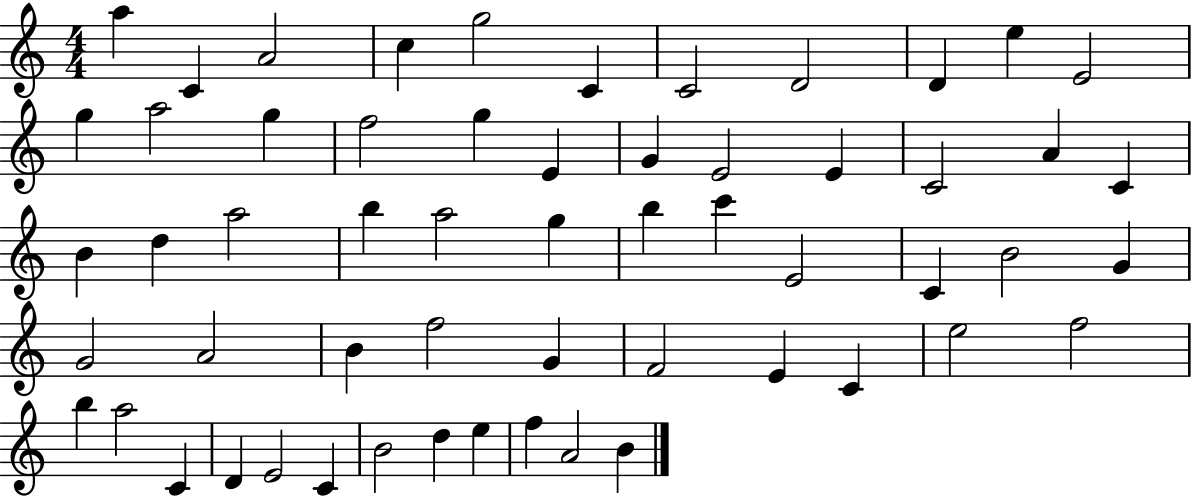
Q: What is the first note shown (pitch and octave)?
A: A5